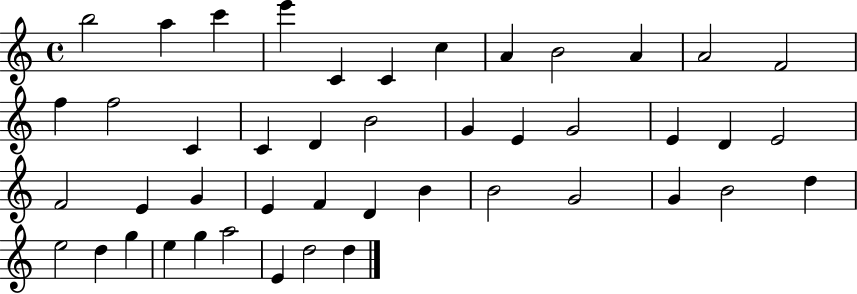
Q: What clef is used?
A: treble